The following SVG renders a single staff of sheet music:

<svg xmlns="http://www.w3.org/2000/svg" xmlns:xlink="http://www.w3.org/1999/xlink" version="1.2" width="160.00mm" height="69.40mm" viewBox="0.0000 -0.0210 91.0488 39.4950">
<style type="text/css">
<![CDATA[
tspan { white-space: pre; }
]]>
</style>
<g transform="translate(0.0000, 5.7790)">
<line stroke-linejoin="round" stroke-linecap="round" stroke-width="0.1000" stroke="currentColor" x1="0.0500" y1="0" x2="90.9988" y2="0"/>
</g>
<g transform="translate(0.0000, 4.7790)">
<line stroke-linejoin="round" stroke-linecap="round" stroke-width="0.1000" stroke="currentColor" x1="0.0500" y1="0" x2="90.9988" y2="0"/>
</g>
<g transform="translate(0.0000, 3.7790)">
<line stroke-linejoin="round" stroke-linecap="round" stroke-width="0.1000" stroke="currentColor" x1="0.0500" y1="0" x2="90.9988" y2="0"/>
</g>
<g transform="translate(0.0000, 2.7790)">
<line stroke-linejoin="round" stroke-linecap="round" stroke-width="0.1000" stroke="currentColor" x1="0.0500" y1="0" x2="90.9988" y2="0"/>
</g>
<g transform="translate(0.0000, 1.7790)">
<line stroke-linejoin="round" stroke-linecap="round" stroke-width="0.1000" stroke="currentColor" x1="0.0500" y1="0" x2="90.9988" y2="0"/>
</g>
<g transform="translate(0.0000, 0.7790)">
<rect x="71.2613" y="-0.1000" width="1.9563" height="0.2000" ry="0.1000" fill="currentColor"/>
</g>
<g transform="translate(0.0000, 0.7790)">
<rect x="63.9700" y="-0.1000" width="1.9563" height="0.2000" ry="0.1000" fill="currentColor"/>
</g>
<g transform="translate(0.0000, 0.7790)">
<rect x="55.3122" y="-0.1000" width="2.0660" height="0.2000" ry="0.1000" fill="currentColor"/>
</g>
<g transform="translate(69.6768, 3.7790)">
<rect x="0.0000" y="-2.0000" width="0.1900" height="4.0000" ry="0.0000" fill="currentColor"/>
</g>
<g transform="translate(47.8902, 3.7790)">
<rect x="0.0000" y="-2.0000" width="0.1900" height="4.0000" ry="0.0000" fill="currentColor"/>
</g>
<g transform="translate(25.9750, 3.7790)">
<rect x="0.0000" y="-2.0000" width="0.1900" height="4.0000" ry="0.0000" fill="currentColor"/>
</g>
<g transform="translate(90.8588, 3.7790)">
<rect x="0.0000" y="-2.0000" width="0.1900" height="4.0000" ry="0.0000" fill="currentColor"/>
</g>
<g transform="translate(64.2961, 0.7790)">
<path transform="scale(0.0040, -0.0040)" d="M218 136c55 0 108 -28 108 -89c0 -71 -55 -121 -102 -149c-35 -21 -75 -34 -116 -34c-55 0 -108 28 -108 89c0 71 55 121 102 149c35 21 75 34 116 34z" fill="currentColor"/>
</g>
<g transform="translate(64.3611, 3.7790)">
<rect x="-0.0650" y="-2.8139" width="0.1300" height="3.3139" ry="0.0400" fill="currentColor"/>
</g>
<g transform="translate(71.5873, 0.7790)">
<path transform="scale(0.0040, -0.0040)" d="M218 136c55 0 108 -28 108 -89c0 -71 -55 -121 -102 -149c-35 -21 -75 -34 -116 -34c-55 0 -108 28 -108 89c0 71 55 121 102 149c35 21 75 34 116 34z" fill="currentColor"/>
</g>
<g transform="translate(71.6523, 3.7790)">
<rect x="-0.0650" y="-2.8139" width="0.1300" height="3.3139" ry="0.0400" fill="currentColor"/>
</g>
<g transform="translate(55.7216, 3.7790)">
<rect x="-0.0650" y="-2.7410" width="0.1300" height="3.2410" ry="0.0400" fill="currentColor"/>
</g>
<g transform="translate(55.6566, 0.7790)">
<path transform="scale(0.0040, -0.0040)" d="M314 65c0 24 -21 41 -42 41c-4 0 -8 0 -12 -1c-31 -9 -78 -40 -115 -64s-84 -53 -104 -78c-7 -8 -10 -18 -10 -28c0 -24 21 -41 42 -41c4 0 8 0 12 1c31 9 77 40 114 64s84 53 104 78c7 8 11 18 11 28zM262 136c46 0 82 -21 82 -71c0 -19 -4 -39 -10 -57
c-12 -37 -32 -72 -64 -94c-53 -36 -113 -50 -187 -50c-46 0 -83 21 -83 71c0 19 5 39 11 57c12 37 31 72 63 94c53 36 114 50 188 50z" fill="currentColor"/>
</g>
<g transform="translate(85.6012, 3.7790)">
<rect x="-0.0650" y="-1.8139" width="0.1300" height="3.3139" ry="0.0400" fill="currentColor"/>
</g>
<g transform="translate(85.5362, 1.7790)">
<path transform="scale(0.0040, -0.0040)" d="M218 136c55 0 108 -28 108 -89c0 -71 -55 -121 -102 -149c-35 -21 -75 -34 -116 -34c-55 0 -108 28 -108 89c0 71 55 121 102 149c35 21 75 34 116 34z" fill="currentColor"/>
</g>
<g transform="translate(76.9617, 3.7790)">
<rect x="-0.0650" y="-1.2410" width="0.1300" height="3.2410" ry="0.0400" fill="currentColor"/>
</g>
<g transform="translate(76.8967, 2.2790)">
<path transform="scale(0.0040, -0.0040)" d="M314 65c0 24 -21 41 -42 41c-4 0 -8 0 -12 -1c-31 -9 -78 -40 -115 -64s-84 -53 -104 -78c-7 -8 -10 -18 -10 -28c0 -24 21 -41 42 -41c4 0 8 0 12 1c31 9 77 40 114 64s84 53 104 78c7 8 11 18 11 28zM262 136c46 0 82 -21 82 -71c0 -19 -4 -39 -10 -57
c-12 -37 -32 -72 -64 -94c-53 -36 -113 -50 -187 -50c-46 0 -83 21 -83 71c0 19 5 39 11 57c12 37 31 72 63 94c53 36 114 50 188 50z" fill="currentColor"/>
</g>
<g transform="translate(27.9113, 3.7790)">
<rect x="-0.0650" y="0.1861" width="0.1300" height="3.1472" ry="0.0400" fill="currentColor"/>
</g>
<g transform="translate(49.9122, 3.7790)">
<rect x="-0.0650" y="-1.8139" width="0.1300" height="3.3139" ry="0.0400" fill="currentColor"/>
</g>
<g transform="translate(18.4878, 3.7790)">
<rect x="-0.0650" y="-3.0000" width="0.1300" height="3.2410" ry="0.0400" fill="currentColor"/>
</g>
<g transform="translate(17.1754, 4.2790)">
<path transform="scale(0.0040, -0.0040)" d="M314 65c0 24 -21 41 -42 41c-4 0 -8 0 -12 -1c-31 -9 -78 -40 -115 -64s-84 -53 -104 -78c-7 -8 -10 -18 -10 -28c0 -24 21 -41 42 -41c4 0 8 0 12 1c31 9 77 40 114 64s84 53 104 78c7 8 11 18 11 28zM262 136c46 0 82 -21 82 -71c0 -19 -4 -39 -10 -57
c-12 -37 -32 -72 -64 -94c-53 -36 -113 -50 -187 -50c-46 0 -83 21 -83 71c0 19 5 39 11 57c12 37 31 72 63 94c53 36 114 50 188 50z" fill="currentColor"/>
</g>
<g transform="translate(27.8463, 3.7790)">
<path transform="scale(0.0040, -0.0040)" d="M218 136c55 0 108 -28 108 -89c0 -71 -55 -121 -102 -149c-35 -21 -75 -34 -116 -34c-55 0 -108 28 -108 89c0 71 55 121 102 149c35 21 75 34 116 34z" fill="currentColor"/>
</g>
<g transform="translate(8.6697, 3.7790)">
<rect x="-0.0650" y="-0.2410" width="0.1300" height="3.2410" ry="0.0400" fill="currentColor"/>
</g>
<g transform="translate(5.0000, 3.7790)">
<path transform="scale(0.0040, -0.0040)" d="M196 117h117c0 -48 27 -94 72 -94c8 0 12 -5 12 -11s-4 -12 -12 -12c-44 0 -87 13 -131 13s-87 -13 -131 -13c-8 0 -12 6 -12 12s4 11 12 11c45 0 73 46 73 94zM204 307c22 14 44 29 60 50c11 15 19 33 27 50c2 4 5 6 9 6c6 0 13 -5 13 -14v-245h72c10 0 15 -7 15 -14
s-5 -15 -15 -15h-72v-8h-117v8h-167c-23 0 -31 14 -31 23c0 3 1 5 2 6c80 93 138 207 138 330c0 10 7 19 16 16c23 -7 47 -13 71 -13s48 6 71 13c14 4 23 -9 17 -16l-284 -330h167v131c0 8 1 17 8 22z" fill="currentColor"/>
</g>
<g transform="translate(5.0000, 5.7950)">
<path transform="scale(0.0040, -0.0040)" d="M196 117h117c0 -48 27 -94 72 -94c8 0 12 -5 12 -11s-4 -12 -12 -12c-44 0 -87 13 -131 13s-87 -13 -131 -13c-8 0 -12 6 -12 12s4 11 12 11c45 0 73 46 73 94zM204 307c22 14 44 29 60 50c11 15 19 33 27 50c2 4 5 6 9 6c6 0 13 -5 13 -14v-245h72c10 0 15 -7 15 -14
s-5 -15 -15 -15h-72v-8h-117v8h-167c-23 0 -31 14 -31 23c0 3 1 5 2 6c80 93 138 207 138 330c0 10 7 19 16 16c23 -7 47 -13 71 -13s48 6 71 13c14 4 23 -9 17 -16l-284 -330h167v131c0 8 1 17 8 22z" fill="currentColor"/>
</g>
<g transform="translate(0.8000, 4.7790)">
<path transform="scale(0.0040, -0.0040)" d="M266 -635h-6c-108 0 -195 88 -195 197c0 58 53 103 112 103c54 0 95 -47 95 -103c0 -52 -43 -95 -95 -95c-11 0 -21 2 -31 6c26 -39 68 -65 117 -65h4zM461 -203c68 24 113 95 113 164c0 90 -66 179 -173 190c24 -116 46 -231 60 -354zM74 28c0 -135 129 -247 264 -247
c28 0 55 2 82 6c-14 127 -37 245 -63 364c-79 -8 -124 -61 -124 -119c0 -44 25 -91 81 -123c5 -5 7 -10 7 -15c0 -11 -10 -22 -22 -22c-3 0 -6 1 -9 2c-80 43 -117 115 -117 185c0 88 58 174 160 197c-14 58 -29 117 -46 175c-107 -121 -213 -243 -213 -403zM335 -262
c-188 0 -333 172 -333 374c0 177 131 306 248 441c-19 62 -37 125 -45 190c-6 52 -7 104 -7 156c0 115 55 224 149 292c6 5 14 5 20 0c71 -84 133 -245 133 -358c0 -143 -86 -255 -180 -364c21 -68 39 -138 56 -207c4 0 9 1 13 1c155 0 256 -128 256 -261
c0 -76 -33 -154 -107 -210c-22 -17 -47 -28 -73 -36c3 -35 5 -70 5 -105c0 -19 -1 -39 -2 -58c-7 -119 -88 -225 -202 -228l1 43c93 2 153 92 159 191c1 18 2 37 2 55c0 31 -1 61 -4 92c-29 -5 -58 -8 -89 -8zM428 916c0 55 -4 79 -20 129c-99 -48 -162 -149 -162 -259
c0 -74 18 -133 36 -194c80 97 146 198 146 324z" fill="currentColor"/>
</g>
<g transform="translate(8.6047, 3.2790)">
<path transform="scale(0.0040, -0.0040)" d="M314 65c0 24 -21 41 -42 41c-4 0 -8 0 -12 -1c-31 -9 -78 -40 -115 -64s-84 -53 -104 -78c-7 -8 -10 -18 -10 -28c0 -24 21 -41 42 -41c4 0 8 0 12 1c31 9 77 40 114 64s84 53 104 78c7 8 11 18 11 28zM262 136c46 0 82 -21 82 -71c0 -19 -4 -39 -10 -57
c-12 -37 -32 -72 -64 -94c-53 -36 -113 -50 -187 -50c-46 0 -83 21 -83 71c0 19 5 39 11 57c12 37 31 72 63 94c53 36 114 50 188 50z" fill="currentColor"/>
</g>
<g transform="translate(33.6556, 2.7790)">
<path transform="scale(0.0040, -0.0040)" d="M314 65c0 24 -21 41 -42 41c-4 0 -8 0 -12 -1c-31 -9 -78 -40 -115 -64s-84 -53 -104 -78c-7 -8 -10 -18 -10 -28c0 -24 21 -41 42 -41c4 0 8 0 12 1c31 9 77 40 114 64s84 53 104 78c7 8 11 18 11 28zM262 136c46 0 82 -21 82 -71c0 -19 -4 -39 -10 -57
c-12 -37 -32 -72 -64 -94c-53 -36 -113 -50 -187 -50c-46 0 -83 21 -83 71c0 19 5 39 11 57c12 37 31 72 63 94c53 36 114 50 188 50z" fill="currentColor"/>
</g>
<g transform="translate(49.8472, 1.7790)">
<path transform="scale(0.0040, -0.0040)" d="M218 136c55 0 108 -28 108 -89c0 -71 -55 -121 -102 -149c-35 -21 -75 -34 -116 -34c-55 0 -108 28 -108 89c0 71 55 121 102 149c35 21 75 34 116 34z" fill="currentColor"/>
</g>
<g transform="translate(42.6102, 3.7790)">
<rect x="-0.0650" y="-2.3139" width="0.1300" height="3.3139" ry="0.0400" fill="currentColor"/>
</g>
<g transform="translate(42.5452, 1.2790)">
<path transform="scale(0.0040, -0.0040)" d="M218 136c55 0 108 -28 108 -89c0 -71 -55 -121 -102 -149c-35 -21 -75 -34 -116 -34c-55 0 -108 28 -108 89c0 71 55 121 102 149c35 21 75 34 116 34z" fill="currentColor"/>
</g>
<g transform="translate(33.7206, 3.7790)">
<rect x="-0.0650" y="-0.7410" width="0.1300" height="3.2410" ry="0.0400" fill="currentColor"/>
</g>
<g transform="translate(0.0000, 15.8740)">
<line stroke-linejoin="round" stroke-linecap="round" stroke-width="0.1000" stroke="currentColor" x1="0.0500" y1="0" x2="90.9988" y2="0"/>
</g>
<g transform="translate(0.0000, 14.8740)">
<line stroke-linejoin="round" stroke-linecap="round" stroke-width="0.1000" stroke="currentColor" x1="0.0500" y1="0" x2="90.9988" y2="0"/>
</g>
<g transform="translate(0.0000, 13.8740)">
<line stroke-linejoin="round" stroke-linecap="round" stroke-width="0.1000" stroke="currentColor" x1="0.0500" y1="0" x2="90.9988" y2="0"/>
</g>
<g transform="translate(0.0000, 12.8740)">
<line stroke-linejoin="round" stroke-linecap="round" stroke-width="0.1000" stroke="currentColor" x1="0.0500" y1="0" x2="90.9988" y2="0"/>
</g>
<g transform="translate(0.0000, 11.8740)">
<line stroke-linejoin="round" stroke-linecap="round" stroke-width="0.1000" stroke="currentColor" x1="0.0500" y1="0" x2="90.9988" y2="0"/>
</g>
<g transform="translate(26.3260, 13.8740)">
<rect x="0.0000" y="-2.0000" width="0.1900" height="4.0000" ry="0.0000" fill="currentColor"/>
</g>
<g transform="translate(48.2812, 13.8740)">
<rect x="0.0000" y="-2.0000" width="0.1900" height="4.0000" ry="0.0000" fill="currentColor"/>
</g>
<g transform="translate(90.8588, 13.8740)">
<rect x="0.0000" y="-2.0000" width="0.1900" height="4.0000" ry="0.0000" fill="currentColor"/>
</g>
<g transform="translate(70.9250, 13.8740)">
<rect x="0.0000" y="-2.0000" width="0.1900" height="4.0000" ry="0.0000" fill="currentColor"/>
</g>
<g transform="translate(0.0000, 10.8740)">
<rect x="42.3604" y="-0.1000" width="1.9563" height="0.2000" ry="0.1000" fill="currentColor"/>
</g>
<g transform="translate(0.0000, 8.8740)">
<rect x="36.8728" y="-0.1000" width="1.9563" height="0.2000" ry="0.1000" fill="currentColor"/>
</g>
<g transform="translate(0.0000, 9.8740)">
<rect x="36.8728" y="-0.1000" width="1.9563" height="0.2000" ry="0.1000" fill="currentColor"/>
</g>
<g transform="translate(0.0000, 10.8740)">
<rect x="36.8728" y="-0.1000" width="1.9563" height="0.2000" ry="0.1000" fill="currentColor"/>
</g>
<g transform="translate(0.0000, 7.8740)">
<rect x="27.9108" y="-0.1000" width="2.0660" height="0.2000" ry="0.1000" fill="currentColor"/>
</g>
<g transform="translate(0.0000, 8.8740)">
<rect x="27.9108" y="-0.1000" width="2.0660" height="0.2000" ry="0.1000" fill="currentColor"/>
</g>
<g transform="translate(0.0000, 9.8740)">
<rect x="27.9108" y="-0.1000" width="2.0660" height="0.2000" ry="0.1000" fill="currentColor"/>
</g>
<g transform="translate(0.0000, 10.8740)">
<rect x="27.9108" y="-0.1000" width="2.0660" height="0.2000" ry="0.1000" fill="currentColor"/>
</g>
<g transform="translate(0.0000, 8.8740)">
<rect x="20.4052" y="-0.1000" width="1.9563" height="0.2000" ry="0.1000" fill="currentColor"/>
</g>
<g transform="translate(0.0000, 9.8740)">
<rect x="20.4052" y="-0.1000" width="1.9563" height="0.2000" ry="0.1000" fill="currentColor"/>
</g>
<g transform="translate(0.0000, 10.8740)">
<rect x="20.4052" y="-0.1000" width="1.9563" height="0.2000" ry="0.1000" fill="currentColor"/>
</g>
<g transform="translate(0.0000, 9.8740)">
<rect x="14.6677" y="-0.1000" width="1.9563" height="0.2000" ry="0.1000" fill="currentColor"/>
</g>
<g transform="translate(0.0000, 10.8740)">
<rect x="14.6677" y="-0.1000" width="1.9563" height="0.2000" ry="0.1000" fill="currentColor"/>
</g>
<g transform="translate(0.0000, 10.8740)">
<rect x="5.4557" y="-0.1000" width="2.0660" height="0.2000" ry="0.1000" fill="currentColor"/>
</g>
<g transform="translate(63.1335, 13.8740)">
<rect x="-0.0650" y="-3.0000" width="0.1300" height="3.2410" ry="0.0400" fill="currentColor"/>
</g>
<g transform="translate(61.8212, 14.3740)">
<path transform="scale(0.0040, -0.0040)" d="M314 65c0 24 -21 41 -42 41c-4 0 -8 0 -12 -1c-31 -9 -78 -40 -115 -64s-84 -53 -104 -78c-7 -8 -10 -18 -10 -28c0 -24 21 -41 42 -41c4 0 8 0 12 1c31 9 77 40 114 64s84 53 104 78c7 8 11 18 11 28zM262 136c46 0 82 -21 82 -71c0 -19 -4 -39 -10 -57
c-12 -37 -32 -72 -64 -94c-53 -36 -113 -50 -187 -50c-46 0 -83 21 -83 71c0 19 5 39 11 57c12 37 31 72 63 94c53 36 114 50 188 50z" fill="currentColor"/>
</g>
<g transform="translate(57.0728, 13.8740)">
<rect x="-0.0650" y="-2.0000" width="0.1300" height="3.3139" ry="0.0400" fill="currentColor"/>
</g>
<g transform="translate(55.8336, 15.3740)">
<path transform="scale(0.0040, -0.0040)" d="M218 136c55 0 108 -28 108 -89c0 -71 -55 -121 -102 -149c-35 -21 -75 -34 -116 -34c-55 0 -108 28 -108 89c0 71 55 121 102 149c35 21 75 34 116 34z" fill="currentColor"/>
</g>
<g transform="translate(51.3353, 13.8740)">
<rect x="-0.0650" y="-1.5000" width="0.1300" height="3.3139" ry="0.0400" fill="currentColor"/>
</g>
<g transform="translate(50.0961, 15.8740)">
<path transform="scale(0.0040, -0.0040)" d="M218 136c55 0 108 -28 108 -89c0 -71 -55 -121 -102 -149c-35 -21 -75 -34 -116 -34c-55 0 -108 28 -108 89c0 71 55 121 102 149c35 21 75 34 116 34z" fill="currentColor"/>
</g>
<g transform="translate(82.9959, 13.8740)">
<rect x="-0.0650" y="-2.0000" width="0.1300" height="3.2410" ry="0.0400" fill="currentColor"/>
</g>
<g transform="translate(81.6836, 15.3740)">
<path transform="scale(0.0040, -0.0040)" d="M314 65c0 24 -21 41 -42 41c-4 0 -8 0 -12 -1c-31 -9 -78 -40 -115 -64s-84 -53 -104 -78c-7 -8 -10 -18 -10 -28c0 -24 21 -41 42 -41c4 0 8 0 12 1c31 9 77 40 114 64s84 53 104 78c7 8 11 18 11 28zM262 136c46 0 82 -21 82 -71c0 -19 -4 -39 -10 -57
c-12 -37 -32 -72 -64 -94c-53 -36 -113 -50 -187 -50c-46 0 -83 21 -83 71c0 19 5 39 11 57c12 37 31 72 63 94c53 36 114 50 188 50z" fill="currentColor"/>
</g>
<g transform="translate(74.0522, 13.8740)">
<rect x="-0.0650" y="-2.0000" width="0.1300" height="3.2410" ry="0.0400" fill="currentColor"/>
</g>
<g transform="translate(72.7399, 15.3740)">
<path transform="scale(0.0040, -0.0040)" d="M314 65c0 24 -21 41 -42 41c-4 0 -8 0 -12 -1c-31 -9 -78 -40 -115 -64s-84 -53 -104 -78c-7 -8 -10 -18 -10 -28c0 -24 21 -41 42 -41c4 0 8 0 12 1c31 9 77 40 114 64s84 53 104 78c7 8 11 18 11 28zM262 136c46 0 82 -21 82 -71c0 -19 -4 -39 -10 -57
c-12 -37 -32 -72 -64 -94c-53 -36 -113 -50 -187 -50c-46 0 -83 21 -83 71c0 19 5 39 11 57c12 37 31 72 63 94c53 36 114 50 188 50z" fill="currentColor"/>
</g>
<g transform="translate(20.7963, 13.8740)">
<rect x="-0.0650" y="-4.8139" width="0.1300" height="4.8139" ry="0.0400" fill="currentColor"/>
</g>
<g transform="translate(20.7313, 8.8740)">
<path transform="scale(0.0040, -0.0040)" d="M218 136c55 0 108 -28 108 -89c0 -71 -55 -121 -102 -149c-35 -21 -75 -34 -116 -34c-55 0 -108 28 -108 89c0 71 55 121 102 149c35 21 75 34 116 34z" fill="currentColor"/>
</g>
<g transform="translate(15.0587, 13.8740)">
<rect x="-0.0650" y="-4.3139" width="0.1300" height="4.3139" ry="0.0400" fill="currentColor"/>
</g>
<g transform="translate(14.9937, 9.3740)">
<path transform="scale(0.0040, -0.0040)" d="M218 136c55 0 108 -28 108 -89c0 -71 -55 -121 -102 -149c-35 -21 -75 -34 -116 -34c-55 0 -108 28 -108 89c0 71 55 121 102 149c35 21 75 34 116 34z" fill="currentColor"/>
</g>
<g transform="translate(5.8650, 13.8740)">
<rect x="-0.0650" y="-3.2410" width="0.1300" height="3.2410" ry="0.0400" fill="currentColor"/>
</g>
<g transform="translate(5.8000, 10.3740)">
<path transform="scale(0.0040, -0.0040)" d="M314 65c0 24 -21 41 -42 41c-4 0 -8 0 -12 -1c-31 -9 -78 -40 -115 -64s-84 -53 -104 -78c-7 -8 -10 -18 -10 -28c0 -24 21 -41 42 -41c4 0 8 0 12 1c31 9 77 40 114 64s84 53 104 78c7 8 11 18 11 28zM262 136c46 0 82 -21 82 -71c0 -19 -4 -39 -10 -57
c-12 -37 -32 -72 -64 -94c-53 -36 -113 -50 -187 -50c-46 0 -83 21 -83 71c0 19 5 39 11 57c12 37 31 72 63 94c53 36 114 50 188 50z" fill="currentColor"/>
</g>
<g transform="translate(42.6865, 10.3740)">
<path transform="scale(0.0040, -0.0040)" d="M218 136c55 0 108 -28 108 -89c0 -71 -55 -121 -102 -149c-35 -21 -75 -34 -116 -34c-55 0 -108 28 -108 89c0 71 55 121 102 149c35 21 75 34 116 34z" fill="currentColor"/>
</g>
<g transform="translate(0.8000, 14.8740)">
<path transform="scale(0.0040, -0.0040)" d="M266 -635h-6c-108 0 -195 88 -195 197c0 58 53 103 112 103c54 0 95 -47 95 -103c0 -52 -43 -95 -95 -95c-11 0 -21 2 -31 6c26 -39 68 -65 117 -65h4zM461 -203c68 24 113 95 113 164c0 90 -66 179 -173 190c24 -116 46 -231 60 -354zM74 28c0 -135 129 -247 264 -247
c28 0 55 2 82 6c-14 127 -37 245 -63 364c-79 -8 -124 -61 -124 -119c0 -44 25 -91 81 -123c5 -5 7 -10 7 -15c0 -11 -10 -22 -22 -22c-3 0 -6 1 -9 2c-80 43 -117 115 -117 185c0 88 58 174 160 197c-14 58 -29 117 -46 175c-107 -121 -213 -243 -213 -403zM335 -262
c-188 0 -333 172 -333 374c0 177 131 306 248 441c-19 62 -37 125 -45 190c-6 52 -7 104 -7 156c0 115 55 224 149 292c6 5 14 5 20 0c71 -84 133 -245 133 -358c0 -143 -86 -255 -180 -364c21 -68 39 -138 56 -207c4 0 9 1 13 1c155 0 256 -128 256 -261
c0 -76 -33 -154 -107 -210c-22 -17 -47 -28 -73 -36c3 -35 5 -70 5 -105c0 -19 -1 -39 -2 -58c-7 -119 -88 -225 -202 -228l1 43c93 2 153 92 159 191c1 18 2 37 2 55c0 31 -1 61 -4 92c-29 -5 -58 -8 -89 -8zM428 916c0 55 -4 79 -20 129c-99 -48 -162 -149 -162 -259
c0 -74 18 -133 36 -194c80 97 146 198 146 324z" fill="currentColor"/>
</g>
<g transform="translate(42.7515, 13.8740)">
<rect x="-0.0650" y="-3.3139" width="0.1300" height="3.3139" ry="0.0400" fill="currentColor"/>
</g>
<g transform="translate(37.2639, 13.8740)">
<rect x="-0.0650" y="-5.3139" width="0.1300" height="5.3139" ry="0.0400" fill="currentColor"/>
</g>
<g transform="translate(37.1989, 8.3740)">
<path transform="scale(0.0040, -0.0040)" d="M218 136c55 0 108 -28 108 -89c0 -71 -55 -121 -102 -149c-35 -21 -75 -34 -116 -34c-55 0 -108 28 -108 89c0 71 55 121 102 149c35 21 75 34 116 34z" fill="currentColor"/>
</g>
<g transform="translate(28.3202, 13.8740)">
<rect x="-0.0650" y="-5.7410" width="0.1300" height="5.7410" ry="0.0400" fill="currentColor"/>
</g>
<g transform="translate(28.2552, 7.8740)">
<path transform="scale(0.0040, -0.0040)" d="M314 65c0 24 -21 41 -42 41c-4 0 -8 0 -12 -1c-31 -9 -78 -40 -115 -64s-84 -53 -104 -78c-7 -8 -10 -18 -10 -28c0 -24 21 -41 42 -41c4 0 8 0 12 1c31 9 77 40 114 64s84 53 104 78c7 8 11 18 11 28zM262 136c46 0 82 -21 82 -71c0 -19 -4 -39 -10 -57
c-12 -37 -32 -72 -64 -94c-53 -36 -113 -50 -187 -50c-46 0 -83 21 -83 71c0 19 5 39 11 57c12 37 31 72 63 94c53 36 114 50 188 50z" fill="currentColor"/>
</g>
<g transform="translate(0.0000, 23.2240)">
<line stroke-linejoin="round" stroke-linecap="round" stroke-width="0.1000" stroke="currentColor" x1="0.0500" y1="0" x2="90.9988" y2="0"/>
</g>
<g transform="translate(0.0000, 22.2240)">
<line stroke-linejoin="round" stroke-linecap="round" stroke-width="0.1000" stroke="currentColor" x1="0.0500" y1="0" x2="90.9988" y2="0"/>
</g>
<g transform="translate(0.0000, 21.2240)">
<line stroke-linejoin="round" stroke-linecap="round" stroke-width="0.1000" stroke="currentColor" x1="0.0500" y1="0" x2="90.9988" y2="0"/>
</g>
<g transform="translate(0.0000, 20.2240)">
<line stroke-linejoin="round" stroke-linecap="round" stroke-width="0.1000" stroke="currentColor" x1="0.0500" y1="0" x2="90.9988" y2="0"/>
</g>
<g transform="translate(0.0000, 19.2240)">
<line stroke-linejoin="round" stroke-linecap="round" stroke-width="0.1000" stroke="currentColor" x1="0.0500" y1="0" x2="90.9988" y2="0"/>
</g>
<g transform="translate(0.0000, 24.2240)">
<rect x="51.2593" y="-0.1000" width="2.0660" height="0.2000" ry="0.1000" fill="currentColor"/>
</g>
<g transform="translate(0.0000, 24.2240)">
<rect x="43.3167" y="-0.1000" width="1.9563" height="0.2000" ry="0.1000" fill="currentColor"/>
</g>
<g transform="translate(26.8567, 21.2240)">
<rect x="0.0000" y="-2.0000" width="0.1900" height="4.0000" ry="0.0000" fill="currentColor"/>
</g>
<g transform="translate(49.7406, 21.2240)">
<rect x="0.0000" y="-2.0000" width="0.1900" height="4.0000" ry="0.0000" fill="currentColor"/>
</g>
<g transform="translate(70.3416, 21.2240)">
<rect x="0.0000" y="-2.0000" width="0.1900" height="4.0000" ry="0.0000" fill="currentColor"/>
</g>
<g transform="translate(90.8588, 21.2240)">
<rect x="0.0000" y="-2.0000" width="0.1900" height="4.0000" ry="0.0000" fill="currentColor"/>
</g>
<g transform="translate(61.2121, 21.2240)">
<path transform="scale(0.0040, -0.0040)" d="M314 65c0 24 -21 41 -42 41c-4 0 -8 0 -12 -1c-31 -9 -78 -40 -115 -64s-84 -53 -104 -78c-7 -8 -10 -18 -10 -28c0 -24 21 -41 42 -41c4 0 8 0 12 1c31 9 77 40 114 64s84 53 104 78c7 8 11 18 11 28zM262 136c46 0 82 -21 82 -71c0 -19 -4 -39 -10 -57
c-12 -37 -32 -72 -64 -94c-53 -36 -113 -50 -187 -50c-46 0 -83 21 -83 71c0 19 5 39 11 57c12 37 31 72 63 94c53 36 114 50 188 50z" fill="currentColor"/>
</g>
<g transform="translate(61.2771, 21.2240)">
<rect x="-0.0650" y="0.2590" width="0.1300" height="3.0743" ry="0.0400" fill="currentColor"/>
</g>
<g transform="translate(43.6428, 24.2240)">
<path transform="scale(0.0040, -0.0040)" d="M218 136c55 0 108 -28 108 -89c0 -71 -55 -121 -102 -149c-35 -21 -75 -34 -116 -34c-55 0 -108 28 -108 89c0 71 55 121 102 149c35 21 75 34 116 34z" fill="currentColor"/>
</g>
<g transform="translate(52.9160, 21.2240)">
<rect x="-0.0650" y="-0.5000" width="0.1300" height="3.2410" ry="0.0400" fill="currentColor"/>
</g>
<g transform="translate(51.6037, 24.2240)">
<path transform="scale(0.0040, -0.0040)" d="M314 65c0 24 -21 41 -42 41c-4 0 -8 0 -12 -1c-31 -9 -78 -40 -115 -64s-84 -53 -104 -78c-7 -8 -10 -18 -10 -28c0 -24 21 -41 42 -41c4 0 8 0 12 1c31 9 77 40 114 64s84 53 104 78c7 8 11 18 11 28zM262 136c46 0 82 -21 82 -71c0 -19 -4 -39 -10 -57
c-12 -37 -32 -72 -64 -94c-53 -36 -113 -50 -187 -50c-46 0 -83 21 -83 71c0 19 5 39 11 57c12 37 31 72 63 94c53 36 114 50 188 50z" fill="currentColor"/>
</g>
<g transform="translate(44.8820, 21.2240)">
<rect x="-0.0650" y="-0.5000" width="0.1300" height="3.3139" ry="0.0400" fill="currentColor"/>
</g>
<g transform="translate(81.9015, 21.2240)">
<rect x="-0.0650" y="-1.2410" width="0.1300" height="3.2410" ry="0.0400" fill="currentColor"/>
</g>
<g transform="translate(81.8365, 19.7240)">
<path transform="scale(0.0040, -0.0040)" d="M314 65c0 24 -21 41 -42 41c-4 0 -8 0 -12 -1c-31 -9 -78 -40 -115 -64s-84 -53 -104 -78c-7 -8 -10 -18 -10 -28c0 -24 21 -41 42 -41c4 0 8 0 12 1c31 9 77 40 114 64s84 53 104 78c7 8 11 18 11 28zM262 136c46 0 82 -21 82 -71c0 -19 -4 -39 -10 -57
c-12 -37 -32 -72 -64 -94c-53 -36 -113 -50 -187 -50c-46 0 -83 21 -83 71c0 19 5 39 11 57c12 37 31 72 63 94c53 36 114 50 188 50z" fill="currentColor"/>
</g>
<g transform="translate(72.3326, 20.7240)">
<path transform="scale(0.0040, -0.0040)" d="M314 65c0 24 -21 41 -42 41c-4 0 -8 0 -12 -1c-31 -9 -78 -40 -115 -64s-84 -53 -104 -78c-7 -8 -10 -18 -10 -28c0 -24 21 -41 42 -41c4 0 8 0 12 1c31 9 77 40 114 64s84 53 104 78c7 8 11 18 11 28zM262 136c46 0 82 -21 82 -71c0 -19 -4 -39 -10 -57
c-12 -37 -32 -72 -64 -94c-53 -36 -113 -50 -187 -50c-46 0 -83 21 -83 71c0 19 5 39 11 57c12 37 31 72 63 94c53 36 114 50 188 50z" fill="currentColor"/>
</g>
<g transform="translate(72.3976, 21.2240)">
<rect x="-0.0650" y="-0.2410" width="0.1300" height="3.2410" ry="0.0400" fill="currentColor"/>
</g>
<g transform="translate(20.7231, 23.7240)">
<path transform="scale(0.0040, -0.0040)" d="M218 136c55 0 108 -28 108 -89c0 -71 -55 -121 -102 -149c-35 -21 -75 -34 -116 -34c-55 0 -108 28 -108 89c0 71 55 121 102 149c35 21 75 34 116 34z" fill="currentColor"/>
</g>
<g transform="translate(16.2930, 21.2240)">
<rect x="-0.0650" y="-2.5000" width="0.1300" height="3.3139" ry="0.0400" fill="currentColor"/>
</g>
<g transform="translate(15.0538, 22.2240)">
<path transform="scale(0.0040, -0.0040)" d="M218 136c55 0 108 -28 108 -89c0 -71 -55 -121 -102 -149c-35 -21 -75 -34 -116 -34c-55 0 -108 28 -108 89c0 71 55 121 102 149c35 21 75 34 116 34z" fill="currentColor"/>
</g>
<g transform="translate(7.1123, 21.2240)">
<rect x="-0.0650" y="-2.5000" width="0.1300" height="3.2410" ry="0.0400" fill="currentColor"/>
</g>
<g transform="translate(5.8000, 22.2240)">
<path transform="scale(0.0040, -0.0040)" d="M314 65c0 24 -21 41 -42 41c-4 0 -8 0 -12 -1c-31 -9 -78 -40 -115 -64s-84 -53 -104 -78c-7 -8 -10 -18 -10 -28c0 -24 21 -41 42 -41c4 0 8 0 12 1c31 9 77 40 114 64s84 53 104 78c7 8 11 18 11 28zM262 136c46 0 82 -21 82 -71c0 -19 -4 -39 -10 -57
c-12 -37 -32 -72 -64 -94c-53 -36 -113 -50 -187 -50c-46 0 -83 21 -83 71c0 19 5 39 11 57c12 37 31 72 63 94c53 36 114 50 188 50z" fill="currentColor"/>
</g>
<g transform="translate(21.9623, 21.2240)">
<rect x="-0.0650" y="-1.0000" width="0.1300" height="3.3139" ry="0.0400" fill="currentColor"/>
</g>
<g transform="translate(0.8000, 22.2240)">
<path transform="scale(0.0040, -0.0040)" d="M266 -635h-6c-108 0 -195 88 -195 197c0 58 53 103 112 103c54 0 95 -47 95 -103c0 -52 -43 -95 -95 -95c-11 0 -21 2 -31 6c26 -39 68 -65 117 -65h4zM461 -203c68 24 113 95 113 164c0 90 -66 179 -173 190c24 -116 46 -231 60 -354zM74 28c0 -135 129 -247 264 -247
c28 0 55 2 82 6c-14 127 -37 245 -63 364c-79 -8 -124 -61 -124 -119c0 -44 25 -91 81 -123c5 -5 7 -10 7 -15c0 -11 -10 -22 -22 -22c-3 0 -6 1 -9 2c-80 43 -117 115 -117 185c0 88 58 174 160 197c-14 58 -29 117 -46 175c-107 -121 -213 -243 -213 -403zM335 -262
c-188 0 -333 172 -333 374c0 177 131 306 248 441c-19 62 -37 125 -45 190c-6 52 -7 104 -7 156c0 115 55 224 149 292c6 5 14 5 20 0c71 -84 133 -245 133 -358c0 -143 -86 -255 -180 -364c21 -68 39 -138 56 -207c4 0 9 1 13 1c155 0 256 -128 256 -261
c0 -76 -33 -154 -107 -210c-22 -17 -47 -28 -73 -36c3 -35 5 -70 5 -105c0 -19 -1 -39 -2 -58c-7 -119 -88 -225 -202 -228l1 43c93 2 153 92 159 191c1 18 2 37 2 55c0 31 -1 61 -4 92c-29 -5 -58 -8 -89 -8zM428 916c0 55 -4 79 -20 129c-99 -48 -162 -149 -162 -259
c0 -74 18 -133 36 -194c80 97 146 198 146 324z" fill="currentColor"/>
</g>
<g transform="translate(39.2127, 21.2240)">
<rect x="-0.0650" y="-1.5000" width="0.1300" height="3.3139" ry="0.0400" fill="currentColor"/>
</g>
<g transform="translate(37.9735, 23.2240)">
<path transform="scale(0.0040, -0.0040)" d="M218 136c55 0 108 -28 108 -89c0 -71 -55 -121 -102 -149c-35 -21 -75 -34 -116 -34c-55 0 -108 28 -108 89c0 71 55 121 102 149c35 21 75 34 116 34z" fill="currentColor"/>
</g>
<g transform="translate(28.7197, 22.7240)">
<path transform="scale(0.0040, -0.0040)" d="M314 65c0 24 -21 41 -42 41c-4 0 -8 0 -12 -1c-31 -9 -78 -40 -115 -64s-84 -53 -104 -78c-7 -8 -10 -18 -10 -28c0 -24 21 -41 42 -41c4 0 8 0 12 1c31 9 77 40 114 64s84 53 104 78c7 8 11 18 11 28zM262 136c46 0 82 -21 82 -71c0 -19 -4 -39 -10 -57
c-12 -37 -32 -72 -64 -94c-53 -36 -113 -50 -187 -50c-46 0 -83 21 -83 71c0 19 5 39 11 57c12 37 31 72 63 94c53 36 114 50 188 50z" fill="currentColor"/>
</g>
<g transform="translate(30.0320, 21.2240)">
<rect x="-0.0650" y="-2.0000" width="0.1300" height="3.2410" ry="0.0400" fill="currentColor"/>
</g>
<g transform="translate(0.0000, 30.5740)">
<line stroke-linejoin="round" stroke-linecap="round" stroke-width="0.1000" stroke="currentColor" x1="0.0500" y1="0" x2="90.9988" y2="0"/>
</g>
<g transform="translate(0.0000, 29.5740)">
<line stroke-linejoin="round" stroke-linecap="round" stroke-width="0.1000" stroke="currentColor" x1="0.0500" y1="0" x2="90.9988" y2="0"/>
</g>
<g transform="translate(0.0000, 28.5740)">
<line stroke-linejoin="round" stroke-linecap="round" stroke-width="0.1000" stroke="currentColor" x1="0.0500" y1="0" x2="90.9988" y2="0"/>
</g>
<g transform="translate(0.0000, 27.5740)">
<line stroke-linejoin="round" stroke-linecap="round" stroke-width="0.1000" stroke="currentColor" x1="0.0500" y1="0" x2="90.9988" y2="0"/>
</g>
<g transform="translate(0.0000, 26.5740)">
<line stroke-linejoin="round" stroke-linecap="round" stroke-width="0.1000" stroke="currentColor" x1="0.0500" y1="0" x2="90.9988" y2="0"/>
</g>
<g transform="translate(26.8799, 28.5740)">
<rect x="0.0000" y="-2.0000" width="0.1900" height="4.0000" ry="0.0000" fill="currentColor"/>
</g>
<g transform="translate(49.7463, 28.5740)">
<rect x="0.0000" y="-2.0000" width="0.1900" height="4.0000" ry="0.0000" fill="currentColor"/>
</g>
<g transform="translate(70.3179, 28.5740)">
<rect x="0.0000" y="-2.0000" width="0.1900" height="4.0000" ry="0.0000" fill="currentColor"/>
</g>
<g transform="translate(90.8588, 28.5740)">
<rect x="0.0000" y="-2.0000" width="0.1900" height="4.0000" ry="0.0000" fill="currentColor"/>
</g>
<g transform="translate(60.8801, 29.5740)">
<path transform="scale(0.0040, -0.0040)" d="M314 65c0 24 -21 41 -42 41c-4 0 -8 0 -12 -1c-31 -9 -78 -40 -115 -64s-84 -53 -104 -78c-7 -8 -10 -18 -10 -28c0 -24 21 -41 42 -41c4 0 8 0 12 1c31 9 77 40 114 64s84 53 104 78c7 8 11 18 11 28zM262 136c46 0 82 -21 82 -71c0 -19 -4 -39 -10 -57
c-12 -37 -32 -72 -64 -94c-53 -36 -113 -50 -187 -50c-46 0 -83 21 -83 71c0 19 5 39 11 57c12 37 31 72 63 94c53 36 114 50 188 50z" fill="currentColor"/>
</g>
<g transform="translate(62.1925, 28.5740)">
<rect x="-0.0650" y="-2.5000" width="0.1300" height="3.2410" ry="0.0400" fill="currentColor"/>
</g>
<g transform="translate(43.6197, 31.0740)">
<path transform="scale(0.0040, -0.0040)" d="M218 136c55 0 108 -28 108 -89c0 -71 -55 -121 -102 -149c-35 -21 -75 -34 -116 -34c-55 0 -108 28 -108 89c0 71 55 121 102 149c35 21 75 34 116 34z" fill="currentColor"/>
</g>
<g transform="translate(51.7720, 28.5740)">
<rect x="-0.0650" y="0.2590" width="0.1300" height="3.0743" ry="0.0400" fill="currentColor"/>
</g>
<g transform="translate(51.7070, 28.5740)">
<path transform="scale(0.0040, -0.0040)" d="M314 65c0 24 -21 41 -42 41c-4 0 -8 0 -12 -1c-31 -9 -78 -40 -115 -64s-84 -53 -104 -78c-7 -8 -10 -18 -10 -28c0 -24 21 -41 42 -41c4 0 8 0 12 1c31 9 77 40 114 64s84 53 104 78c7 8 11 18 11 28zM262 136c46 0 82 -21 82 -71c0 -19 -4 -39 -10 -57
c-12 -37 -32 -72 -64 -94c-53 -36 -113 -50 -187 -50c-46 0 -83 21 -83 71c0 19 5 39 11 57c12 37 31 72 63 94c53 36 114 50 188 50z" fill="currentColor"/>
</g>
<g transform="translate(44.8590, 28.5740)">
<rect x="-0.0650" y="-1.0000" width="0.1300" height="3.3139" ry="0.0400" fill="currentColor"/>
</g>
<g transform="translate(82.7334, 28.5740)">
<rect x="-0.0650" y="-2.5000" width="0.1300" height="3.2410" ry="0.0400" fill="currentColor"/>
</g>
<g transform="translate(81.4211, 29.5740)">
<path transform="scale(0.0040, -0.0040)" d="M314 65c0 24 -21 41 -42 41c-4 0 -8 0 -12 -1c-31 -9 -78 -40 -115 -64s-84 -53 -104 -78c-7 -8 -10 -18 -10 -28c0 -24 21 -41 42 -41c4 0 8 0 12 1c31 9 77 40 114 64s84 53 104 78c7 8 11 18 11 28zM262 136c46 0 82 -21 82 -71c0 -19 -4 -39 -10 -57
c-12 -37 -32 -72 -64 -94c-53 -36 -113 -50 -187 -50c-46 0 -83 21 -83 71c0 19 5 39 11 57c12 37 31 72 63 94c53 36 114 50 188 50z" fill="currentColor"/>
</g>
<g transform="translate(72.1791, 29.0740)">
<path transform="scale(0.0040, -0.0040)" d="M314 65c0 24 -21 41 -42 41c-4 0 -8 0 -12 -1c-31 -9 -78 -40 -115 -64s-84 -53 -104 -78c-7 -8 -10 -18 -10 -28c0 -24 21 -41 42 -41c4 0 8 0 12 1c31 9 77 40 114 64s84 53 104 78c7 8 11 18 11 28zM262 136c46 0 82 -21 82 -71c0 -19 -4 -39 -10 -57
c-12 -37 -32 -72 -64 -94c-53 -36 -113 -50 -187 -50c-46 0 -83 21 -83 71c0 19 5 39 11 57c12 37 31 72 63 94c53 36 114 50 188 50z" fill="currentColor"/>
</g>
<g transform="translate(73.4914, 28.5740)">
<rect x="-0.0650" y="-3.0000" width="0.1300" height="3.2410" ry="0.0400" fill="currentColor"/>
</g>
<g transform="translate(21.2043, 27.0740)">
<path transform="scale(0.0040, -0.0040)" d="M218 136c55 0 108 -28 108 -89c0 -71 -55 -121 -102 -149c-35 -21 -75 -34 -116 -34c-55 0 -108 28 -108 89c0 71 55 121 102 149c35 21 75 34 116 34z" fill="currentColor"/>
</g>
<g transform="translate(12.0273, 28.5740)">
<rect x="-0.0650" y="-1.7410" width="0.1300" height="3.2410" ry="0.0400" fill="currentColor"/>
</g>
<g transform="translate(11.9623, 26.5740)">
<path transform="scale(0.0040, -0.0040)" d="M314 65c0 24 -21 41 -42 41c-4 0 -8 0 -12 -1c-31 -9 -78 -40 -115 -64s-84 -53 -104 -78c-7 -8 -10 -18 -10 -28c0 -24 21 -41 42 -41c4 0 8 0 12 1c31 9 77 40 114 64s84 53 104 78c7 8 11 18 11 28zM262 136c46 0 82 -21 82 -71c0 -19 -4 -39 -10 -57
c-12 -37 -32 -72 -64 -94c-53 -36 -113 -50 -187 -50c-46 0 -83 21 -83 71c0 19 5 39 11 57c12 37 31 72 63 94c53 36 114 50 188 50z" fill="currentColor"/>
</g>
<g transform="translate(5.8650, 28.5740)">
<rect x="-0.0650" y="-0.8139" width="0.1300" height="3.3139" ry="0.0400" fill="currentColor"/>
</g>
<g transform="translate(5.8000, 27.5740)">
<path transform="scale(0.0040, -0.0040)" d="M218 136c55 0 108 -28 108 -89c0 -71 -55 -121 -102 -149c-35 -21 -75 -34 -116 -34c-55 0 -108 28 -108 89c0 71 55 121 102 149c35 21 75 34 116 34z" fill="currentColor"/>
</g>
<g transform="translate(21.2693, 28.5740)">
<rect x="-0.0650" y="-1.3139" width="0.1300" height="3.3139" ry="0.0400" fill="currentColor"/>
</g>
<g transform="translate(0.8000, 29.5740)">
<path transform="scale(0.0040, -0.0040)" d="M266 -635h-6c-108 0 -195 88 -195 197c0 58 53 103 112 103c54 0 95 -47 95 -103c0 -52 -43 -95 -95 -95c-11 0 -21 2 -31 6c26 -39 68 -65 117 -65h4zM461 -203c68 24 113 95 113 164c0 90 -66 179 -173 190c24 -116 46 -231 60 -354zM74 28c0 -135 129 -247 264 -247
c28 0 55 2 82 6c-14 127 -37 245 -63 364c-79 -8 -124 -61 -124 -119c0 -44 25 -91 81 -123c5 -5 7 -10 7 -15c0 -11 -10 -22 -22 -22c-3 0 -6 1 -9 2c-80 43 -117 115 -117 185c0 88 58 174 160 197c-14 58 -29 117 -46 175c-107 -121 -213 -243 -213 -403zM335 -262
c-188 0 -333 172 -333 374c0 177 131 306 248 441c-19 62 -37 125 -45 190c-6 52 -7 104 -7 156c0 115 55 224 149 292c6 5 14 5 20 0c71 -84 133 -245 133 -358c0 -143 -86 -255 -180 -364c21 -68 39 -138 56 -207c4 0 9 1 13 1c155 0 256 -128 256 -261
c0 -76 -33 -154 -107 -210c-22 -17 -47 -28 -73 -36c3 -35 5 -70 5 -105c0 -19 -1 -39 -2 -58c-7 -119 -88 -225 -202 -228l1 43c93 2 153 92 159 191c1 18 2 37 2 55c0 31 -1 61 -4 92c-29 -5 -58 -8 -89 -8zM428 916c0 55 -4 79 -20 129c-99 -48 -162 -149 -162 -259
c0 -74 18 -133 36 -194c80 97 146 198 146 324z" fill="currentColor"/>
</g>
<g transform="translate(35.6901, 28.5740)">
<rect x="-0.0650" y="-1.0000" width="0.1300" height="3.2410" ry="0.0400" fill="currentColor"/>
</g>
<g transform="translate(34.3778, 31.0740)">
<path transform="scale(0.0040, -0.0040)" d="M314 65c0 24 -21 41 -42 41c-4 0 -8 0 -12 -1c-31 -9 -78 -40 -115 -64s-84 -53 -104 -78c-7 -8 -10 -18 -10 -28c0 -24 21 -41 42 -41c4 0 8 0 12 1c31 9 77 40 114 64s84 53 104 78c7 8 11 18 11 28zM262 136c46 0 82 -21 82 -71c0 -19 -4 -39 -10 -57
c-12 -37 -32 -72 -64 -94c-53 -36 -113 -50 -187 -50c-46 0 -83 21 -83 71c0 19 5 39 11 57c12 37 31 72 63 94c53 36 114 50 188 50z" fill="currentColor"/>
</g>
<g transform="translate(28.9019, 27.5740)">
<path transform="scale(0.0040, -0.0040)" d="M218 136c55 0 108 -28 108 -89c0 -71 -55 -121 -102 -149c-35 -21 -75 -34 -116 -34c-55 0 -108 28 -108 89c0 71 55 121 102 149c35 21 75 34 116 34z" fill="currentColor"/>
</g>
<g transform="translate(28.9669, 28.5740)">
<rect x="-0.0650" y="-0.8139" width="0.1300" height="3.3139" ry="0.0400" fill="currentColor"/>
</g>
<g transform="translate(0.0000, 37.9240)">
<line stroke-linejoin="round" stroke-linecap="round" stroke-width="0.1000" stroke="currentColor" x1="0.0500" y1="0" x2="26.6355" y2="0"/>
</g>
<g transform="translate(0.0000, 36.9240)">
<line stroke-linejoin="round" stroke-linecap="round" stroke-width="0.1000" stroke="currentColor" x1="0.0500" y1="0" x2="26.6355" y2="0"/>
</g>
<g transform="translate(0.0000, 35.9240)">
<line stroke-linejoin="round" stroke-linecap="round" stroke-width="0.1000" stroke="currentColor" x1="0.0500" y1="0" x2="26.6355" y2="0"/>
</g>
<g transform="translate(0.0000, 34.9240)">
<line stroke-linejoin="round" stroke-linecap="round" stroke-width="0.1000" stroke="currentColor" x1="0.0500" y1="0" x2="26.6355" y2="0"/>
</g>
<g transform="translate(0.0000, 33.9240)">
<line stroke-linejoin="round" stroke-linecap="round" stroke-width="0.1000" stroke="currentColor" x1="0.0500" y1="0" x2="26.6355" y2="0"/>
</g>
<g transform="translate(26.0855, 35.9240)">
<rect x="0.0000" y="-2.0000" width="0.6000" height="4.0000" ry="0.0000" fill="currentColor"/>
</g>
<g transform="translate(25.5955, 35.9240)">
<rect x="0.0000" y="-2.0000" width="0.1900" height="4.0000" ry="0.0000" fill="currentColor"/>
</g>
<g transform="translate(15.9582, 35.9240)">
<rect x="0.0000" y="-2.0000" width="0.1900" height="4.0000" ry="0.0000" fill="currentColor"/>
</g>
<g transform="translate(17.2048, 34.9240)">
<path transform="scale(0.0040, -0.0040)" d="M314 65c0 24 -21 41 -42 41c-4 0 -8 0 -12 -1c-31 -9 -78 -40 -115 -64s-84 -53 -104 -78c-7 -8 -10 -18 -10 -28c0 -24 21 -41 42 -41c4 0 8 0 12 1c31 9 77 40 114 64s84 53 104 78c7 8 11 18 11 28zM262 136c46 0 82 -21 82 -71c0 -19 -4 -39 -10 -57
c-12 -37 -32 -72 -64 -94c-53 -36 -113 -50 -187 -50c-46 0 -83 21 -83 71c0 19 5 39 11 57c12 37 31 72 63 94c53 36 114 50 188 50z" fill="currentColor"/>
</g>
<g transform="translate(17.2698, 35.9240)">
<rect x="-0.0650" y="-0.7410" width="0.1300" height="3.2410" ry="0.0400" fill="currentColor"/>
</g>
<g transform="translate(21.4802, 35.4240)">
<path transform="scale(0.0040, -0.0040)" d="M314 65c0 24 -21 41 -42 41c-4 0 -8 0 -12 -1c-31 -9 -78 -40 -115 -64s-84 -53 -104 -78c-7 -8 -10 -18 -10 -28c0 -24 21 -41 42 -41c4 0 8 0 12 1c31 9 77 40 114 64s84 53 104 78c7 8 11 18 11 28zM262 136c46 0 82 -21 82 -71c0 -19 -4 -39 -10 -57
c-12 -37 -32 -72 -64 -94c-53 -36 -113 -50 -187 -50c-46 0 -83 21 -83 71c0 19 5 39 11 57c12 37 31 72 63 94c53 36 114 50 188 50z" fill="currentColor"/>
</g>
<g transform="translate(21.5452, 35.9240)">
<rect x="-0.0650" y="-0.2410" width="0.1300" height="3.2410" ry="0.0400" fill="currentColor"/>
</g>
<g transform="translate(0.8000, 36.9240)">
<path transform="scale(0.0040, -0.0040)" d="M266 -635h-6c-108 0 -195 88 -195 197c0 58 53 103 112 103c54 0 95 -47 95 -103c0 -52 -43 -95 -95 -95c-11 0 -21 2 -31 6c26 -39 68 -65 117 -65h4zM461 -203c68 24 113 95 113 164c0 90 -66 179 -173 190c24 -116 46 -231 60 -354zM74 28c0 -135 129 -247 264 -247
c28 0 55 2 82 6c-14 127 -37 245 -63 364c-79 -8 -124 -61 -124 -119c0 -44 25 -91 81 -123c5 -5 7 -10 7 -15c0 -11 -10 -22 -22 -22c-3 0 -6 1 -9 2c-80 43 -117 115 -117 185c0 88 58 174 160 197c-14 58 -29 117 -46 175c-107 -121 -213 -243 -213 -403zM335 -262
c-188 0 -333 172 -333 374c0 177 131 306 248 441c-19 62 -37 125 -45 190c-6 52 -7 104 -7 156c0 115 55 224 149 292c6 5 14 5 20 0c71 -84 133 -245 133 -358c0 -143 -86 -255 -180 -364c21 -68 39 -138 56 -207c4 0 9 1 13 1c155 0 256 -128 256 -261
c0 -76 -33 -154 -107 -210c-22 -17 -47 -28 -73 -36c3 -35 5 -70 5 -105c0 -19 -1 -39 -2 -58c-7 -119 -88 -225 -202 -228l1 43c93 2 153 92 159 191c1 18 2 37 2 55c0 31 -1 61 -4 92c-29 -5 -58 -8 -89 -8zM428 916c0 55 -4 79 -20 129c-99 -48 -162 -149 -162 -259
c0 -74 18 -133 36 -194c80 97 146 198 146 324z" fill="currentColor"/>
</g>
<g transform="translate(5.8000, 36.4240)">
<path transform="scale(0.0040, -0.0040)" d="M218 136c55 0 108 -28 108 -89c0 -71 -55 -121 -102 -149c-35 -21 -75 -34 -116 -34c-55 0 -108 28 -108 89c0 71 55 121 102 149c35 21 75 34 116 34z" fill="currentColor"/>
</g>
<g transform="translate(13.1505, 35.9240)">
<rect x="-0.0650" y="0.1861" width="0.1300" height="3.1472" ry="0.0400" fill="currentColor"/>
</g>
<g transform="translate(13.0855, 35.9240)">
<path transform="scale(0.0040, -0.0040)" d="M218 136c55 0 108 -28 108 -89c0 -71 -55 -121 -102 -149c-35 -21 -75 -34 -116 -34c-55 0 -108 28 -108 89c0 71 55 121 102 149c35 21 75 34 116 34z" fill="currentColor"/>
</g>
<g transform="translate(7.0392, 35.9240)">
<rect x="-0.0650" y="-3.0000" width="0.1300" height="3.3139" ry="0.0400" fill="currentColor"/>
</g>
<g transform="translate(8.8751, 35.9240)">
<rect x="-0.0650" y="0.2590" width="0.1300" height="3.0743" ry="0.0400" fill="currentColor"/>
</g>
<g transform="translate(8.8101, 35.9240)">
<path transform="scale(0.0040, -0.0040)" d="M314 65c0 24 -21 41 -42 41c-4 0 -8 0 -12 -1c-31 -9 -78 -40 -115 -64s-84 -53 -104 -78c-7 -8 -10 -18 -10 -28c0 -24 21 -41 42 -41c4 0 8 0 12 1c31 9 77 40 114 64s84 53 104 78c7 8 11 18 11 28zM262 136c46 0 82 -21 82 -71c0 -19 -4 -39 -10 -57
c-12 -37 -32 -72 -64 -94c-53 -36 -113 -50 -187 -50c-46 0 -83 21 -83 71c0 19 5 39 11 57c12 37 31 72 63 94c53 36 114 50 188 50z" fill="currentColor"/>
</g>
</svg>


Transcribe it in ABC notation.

X:1
T:
M:4/4
L:1/8
K:C
c4 A4 | B2 d4 g2 | f2 a4 a2 | a2 e4 f2 |
b4 d'2 e'2 | g'4 f'2 b2 | E2 F2 A4 | F4 F4 |
G4 G2 D2 | F4 E2 C2 | C4 B4 | c4 e4 |
d2 f4 e2 | d2 D4 D2 | B4 G4 | A4 G4 |
A2 B4 B2 | d4 c4 |]